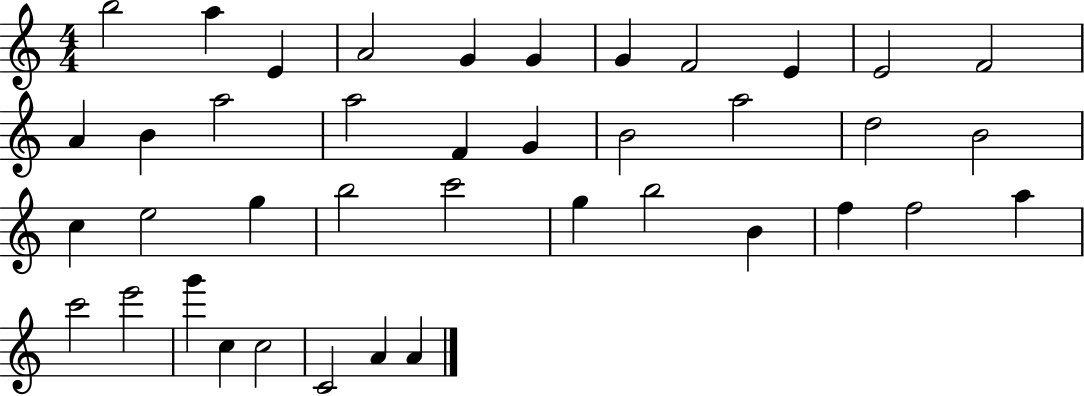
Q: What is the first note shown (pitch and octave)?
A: B5